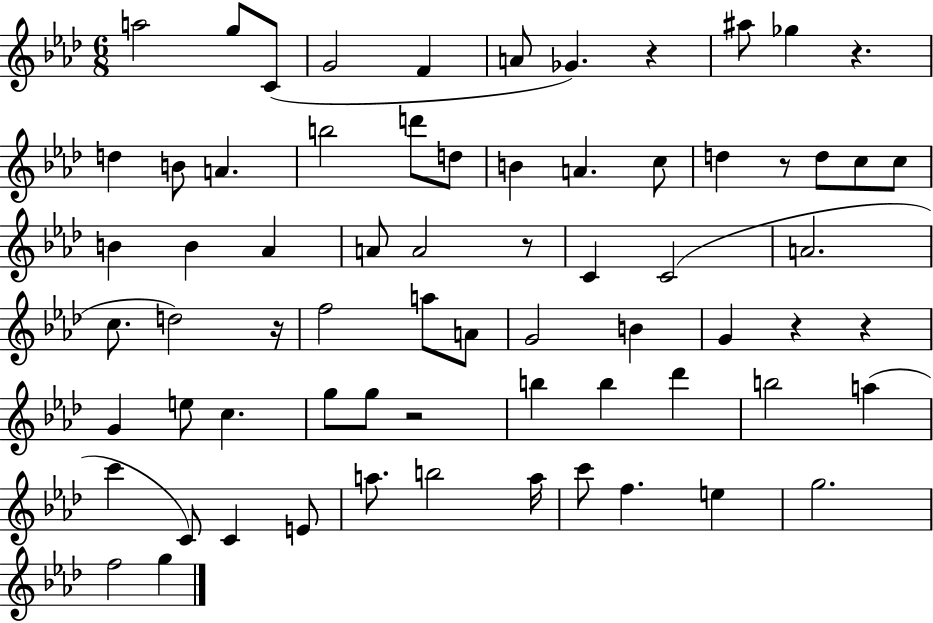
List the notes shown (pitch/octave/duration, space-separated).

A5/h G5/e C4/e G4/h F4/q A4/e Gb4/q. R/q A#5/e Gb5/q R/q. D5/q B4/e A4/q. B5/h D6/e D5/e B4/q A4/q. C5/e D5/q R/e D5/e C5/e C5/e B4/q B4/q Ab4/q A4/e A4/h R/e C4/q C4/h A4/h. C5/e. D5/h R/s F5/h A5/e A4/e G4/h B4/q G4/q R/q R/q G4/q E5/e C5/q. G5/e G5/e R/h B5/q B5/q Db6/q B5/h A5/q C6/q C4/e C4/q E4/e A5/e. B5/h A5/s C6/e F5/q. E5/q G5/h. F5/h G5/q